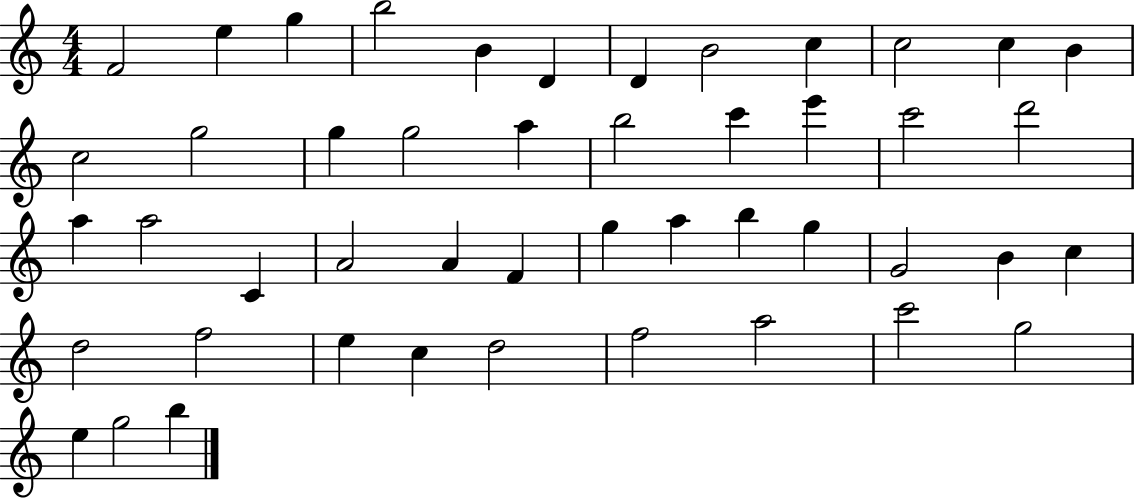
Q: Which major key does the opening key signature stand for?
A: C major